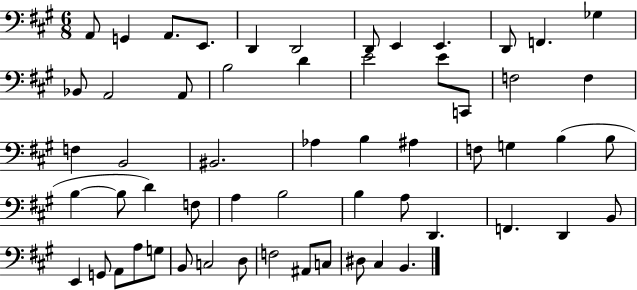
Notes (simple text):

A2/e G2/q A2/e. E2/e. D2/q D2/h D2/e E2/q E2/q. D2/e F2/q. Gb3/q Bb2/e A2/h A2/e B3/h D4/q E4/h E4/e C2/e F3/h F3/q F3/q B2/h B#2/h. Ab3/q B3/q A#3/q F3/e G3/q B3/q B3/e B3/q B3/e D4/q F3/e A3/q B3/h B3/q A3/e D2/q. F2/q. D2/q B2/e E2/q G2/e A2/e A3/e G3/e B2/e C3/h D3/e F3/h A#2/e C3/e D#3/e C#3/q B2/q.